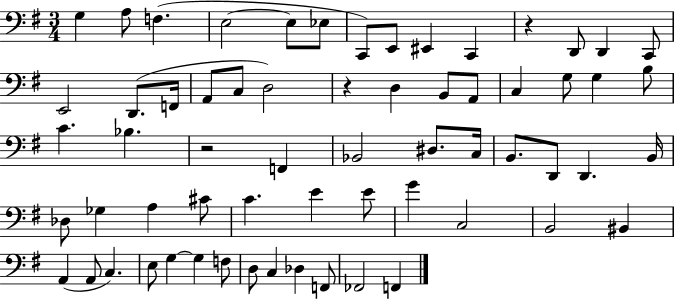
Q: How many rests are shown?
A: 3